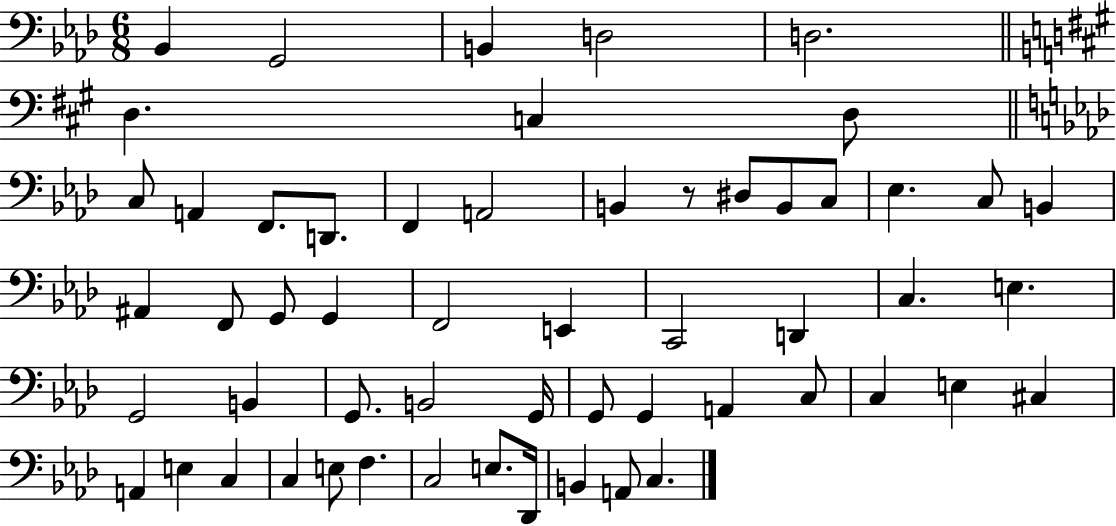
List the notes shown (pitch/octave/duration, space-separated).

Bb2/q G2/h B2/q D3/h D3/h. D3/q. C3/q D3/e C3/e A2/q F2/e. D2/e. F2/q A2/h B2/q R/e D#3/e B2/e C3/e Eb3/q. C3/e B2/q A#2/q F2/e G2/e G2/q F2/h E2/q C2/h D2/q C3/q. E3/q. G2/h B2/q G2/e. B2/h G2/s G2/e G2/q A2/q C3/e C3/q E3/q C#3/q A2/q E3/q C3/q C3/q E3/e F3/q. C3/h E3/e. Db2/s B2/q A2/e C3/q.